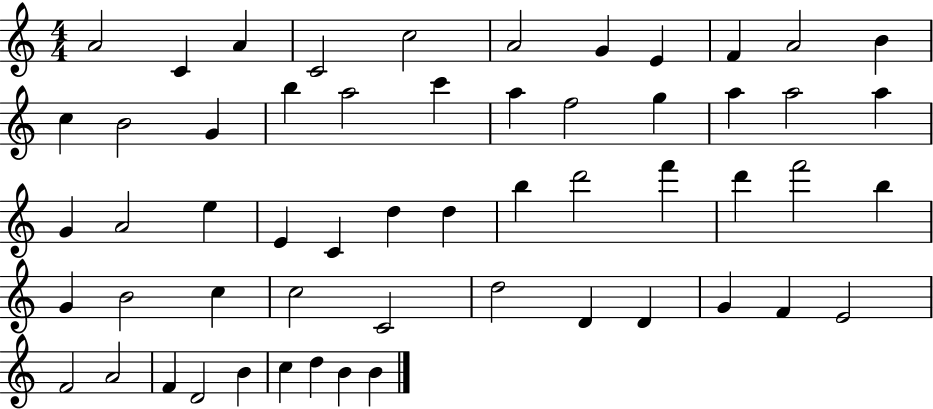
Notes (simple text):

A4/h C4/q A4/q C4/h C5/h A4/h G4/q E4/q F4/q A4/h B4/q C5/q B4/h G4/q B5/q A5/h C6/q A5/q F5/h G5/q A5/q A5/h A5/q G4/q A4/h E5/q E4/q C4/q D5/q D5/q B5/q D6/h F6/q D6/q F6/h B5/q G4/q B4/h C5/q C5/h C4/h D5/h D4/q D4/q G4/q F4/q E4/h F4/h A4/h F4/q D4/h B4/q C5/q D5/q B4/q B4/q